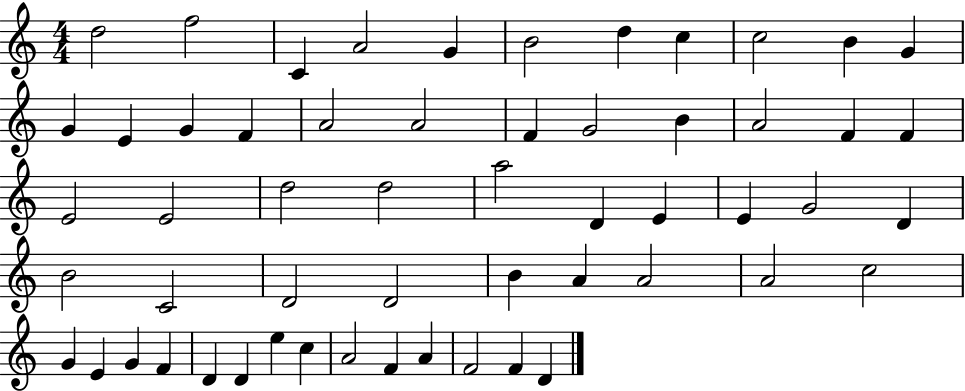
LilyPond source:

{
  \clef treble
  \numericTimeSignature
  \time 4/4
  \key c \major
  d''2 f''2 | c'4 a'2 g'4 | b'2 d''4 c''4 | c''2 b'4 g'4 | \break g'4 e'4 g'4 f'4 | a'2 a'2 | f'4 g'2 b'4 | a'2 f'4 f'4 | \break e'2 e'2 | d''2 d''2 | a''2 d'4 e'4 | e'4 g'2 d'4 | \break b'2 c'2 | d'2 d'2 | b'4 a'4 a'2 | a'2 c''2 | \break g'4 e'4 g'4 f'4 | d'4 d'4 e''4 c''4 | a'2 f'4 a'4 | f'2 f'4 d'4 | \break \bar "|."
}